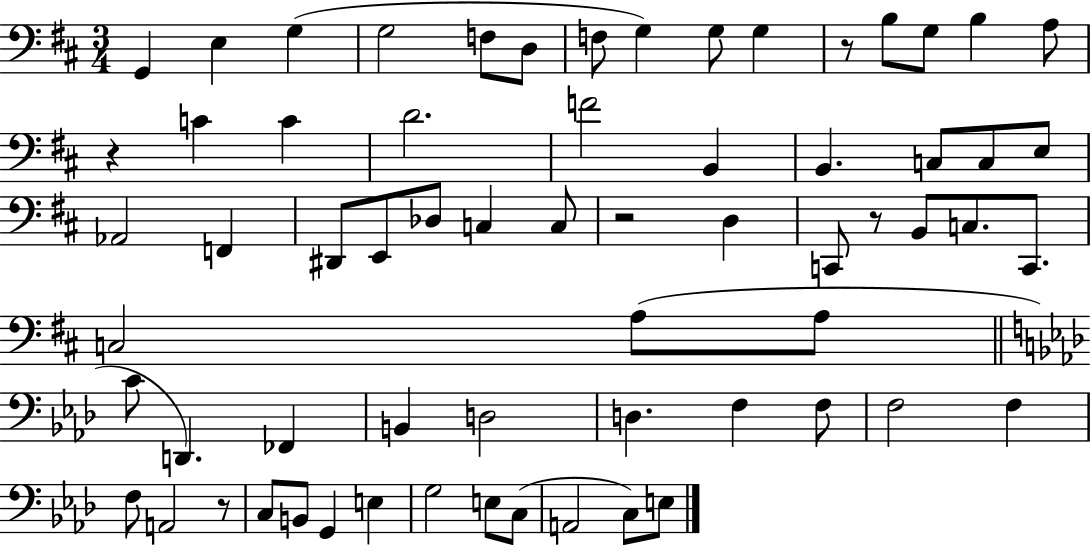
{
  \clef bass
  \numericTimeSignature
  \time 3/4
  \key d \major
  g,4 e4 g4( | g2 f8 d8 | f8 g4) g8 g4 | r8 b8 g8 b4 a8 | \break r4 c'4 c'4 | d'2. | f'2 b,4 | b,4. c8 c8 e8 | \break aes,2 f,4 | dis,8 e,8 des8 c4 c8 | r2 d4 | c,8 r8 b,8 c8. c,8. | \break c2 a8( a8 | \bar "||" \break \key f \minor c'8 d,4.) fes,4 | b,4 d2 | d4. f4 f8 | f2 f4 | \break f8 a,2 r8 | c8 b,8 g,4 e4 | g2 e8 c8( | a,2 c8) e8 | \break \bar "|."
}